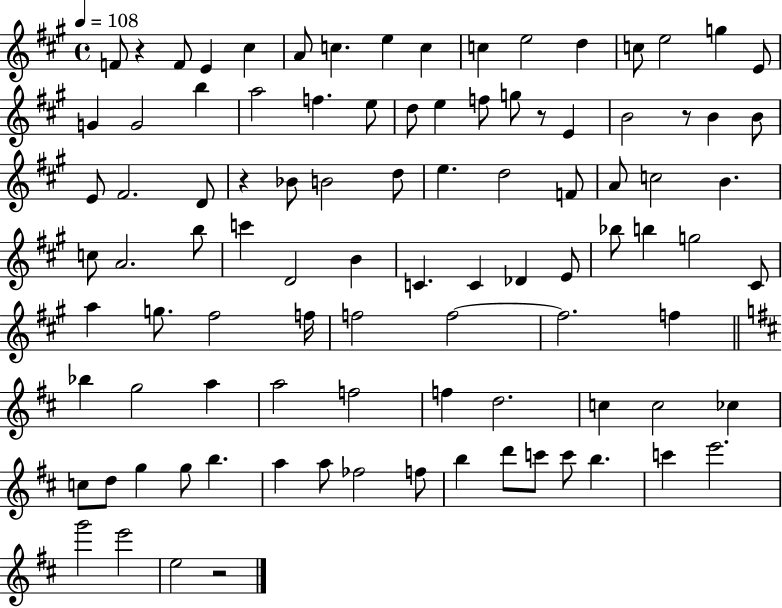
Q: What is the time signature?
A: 4/4